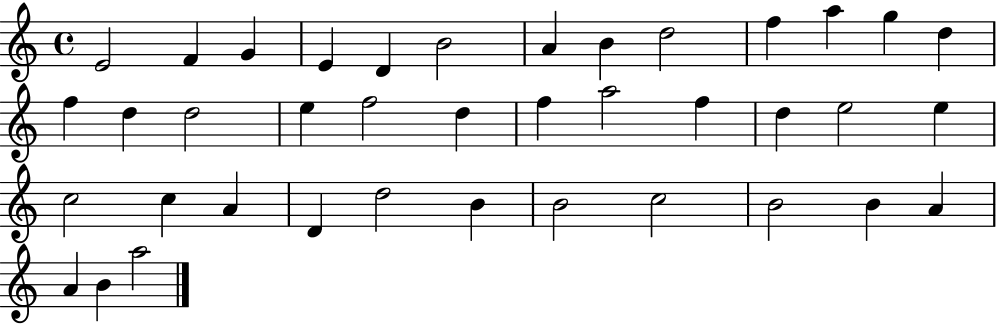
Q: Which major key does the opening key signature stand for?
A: C major